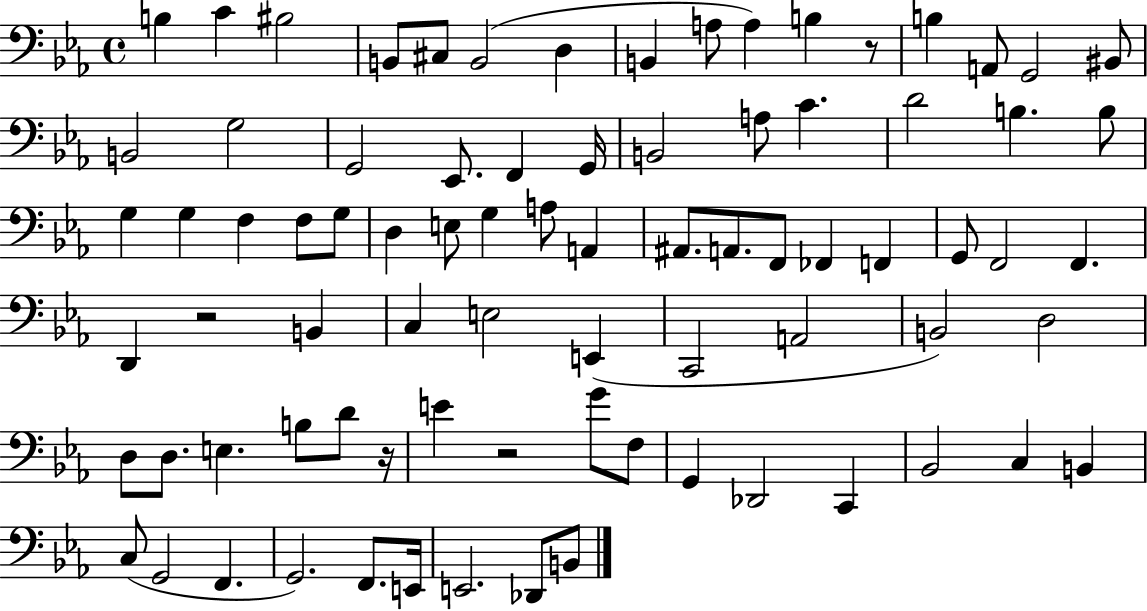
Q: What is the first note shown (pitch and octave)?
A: B3